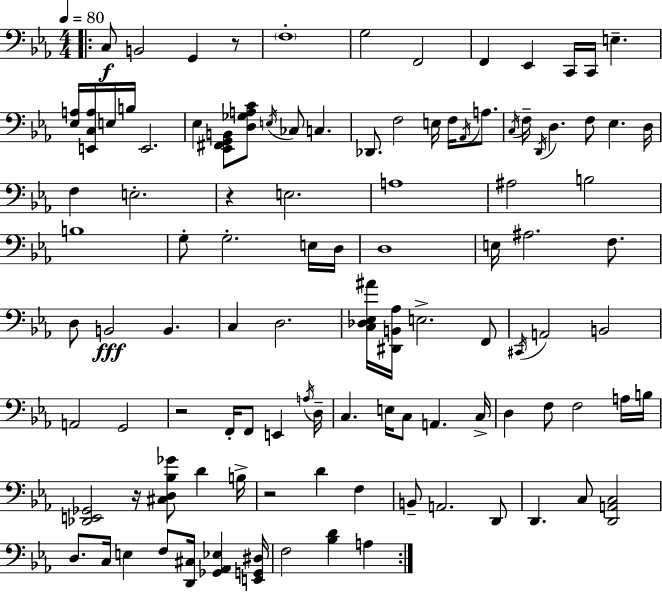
X:1
T:
M:4/4
L:1/8
Q:1/4=80
K:Eb clef=bass
|: !f!C, =B,,4 G,,2 z | .F,8 | G,4 F,,4 | F,,2 E,,2 C,,/2 C,,/2 !tenuto!=E,3 |
[E,=A,]/2 [=E,,C,=A,]/2 =E,/2 =B,/2 =E,,6 | E,2 [E,,^F,,G,,=B,,] [D,_G,=A,C] {/=E,/2} _C, =C,3 | _D,,3/2 F,4 =E,/2 F,/2 {/A,,/2} =A,3/2 | {/C,/2} !tenuto!F,/2 {/D,,/2} D,3 F, E,3 D,/2 |
F,2 .=E,6 | z2 =E,6 | =A,8 | ^A,4 =B,4 |
=B,8 | .G, .G,6 =E,/2 D,/2 | D,8 | =E,/2 ^A,6 F,3/2 |
D, !fff!=B,,4 =B,,3 | C,2 D,6 | [C,_D,E,^A]/2 [^D,,=B,,_A,]/2 !accent!=E,6 F,, | {/^C,,/2} =A,,4 =B,,4 |
=A,,4 G,,4 | z4 .F,,/2 F,, =E,,2 {/=A,/2} !tenuto!D,/2 | C,3 =E,/2 C, =A,,3 !accent!C,/2 | D,2 F, F,4 =A,/2 =B,/2 |
[_D,,=E,,_G,,]4 z/2 [^C,=D,B,_G] =D2 !accent!=B,/2 | z4 D2 F,2 | !tenuto!=B,, =A,,6 D,, | D,,3 C, [D,,=A,,C,]4 |
D,3/2 C,/2 =E,2 F, [D,,^C,]/2 [_G,,A,,_E,]2 [=E,,=G,,^D,]/2 | F,4 [B,D]2 =A,2 :|